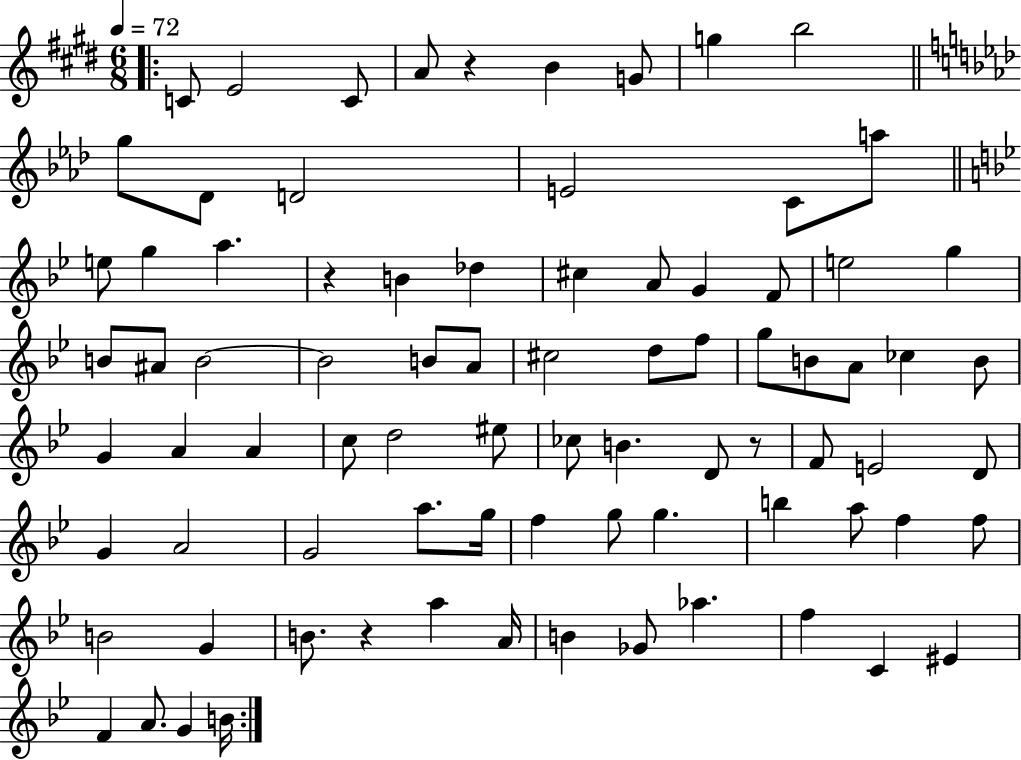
X:1
T:
M:6/8
L:1/8
Q:1/4=72
K:E
|: =C E4 =C | A z2 B2 =G | =g2 b4 ||
K:Ab
g D =D4 | =E4 C =a ||
K:Bb
=e g2 a3 | z2 =B2 _d2 | ^c2 A G2 F | =e4 g2 |
=B ^A =B4- | =B4 =B A | ^c4 d f | g =B A _c2 =B |
G2 A2 A2 | c d4 ^e | _c =B3 D z | F =E4 D |
G2 A4 | G4 a3/2 g/2 | f2 g g3 | =b2 a f2 f |
=B4 G2 | =B3/2 z2 a2 A/2 | =B2 _G _a3 | f2 C2 ^E2 |
F2 A3/2 G2 =B/2 :|